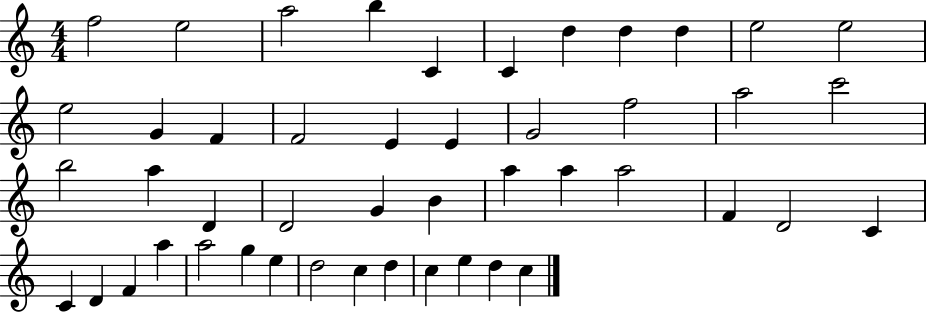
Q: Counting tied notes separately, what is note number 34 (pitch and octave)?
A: C4